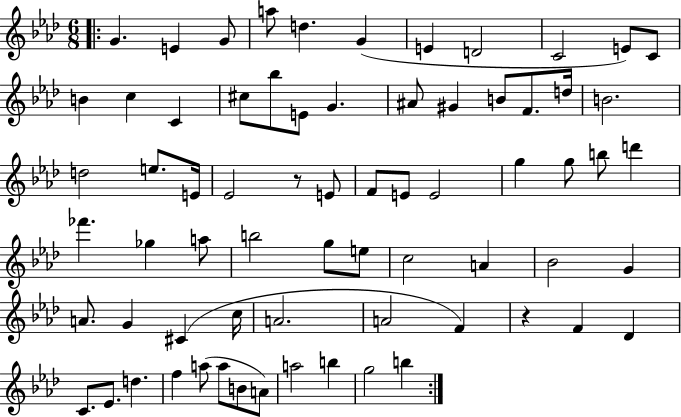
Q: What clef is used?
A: treble